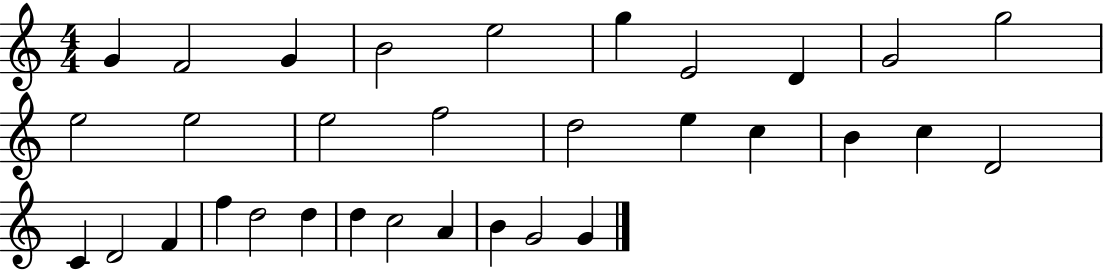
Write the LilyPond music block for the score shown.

{
  \clef treble
  \numericTimeSignature
  \time 4/4
  \key c \major
  g'4 f'2 g'4 | b'2 e''2 | g''4 e'2 d'4 | g'2 g''2 | \break e''2 e''2 | e''2 f''2 | d''2 e''4 c''4 | b'4 c''4 d'2 | \break c'4 d'2 f'4 | f''4 d''2 d''4 | d''4 c''2 a'4 | b'4 g'2 g'4 | \break \bar "|."
}